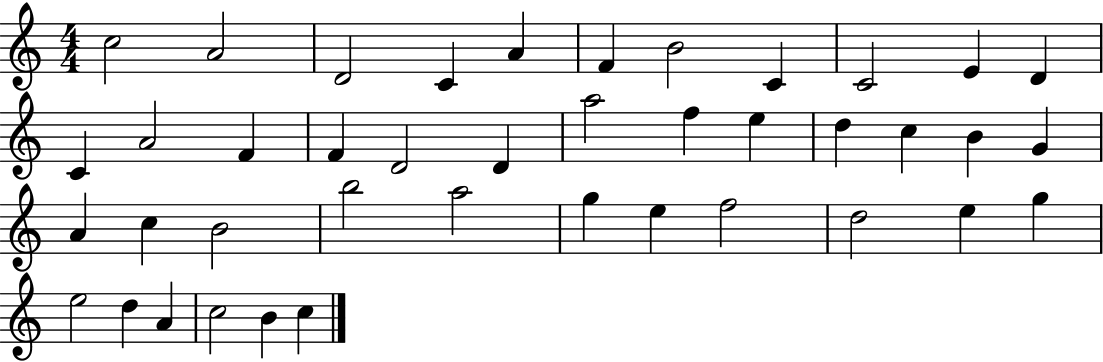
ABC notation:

X:1
T:
M:4/4
L:1/8
K:C
c4 A4 | D4 C2 A2 | F2 B4 C2 | C4 E2 D2 |
C2 A4 F2 | F2 D4 D2 | a4 f2 e2 | d2 c2 B2 G2 |
A2 c2 B4 | b4 a4 | g2 e2 f4 | d4 e2 g2 |
e4 d2 A2 | c4 B2 c2 |]